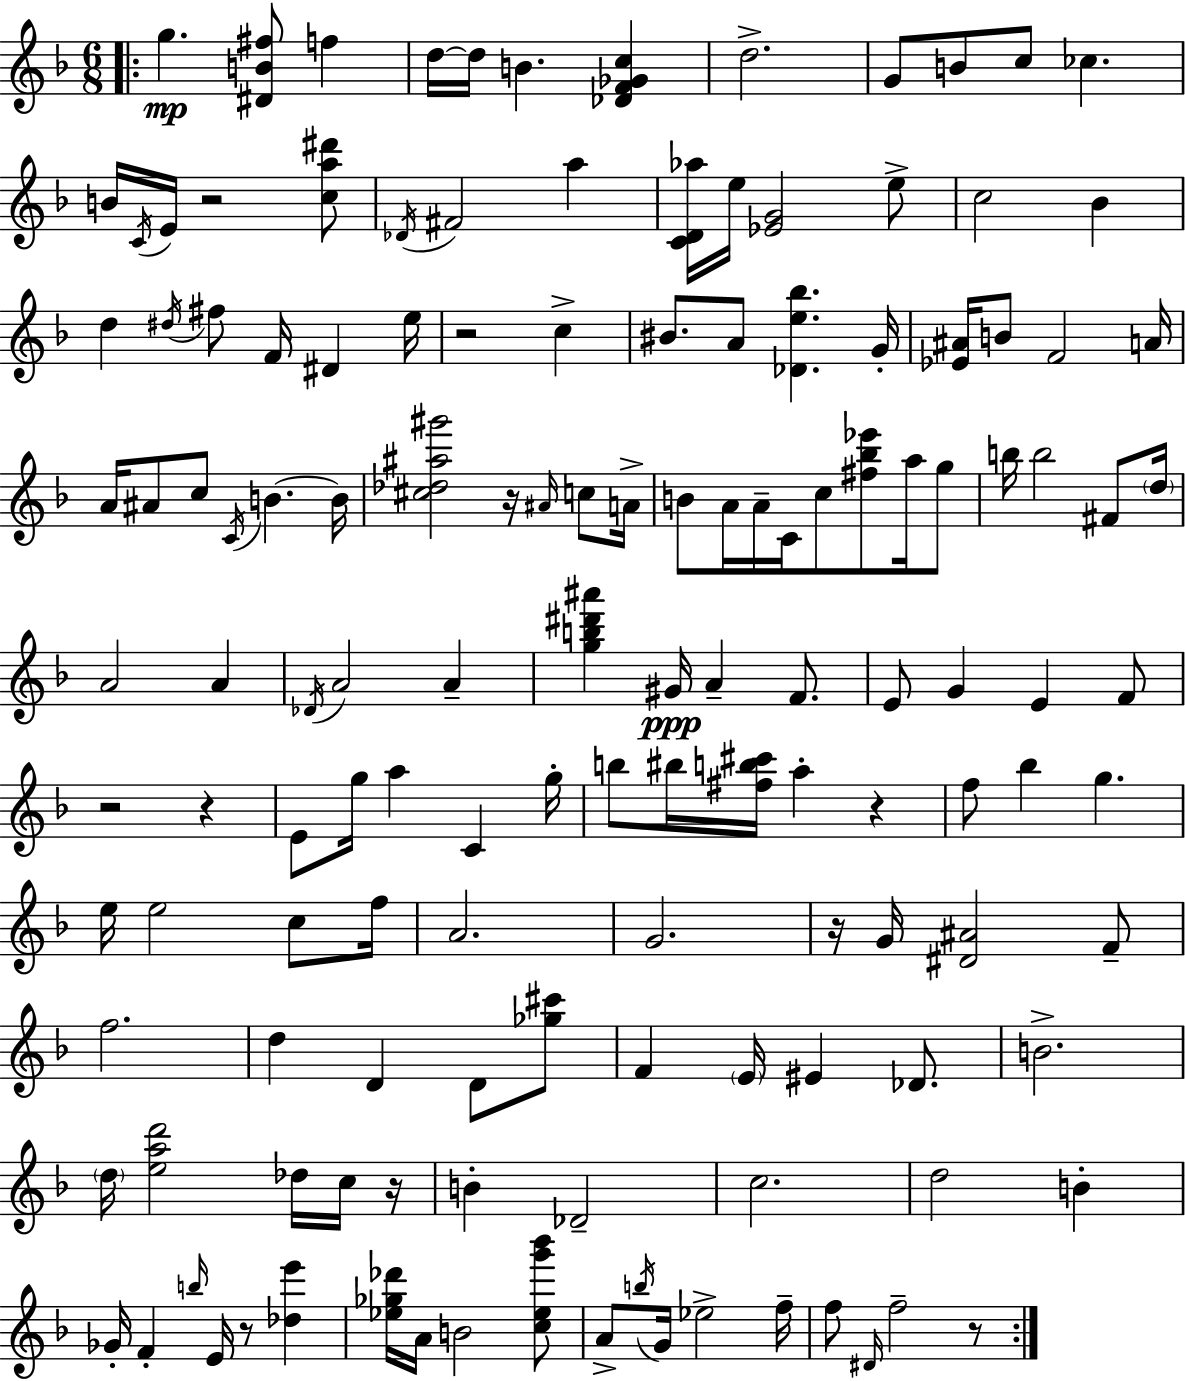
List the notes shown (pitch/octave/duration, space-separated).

G5/q. [D#4,B4,F#5]/e F5/q D5/s D5/s B4/q. [Db4,F4,Gb4,C5]/q D5/h. G4/e B4/e C5/e Cb5/q. B4/s {C4/s} E4/s R/h [C5,A5,D#6]/e {Db4/s} F#4/h A5/q [C4,D4,Ab5]/s E5/s [Eb4,G4]/h E5/e C5/h Bb4/q D5/q {D#5/s} F#5/e F4/s D#4/q E5/s R/h C5/q B#4/e. A4/e [Db4,E5,Bb5]/q. G4/s [Eb4,A#4]/s B4/e F4/h A4/s A4/s A#4/e C5/e {C4/s} B4/q. B4/s [C#5,Db5,A#5,G#6]/h R/s {A#4/s} C5/e A4/s B4/e A4/s A4/s C4/s C5/e [F#5,Bb5,Eb6]/e A5/s G5/e B5/s B5/h F#4/e D5/s A4/h A4/q {Db4/s} A4/h A4/q [G5,B5,D#6,A#6]/q G#4/s A4/q F4/e. E4/e G4/q E4/q F4/e R/h R/q E4/e G5/s A5/q C4/q G5/s B5/e B#5/s [F#5,B5,C#6]/s A5/q R/q F5/e Bb5/q G5/q. E5/s E5/h C5/e F5/s A4/h. G4/h. R/s G4/s [D#4,A#4]/h F4/e F5/h. D5/q D4/q D4/e [Gb5,C#6]/e F4/q E4/s E#4/q Db4/e. B4/h. D5/s [E5,A5,D6]/h Db5/s C5/s R/s B4/q Db4/h C5/h. D5/h B4/q Gb4/s F4/q {B5/s} E4/s R/e [Db5,E6]/q [Eb5,Gb5,Db6]/s A4/s B4/h [C5,Eb5,G6,Bb6]/e A4/e {B5/s} G4/s Eb5/h F5/s F5/e {D#4/s} F5/h R/e